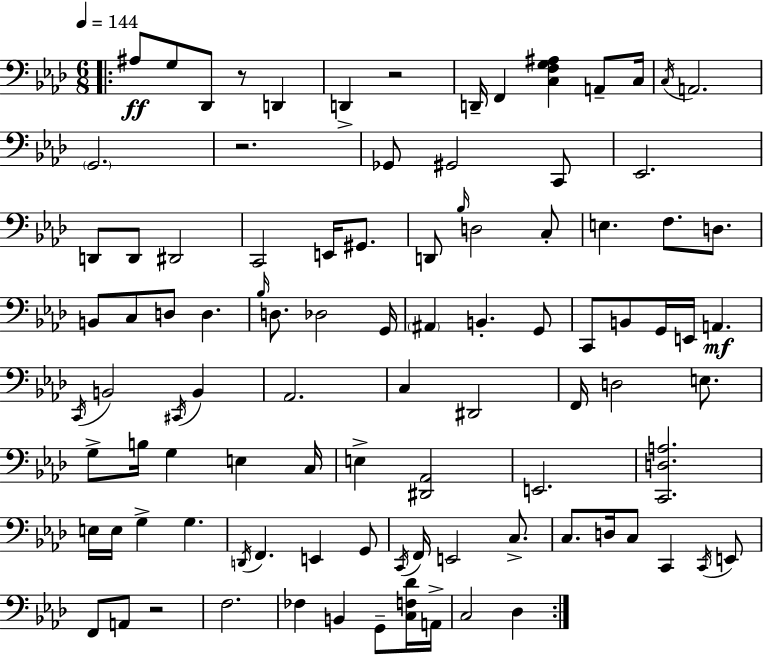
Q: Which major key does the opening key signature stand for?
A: Ab major